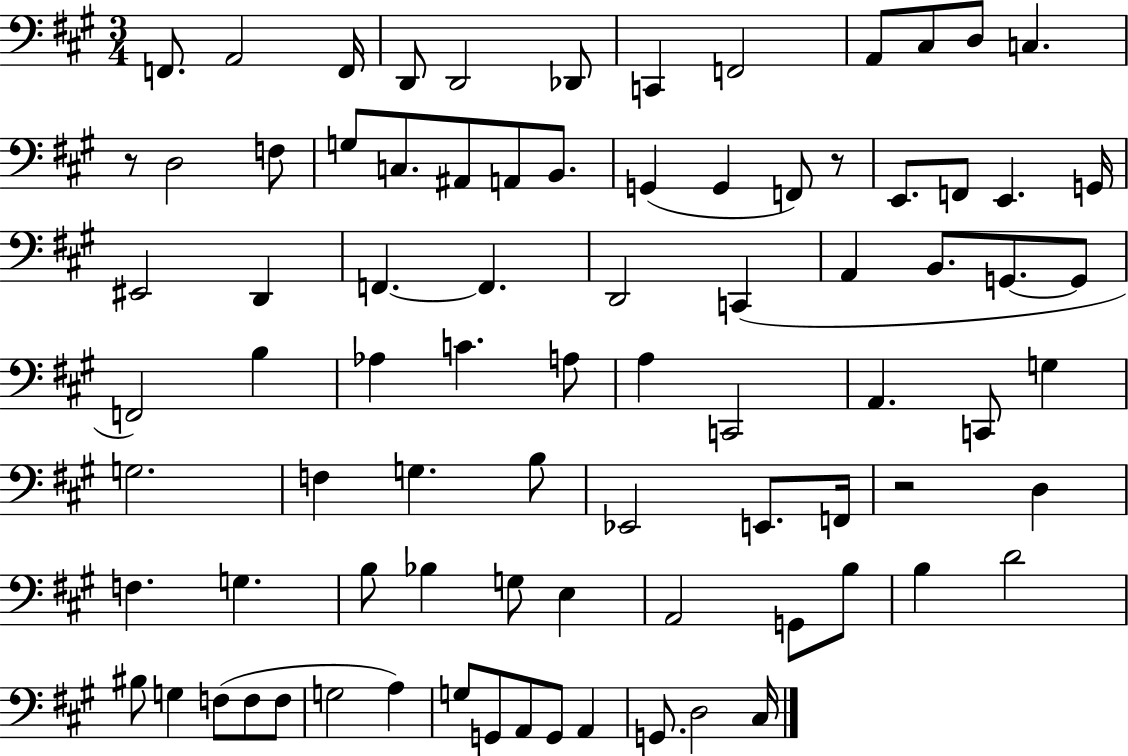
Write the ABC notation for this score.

X:1
T:
M:3/4
L:1/8
K:A clef=bass
=F,,3/2 A,,4 =F,,/2 | D,, D,,4 _D,, | =C,,2 =F,,4 | A,, C, D, =C,3 |
z D,4 =F, | =G, =C,3/2 ^A,, =A,, B,,3/2 | (=G,,2 =G,,2 =F,,) z | E,,3/2 =F,, E,,3 =G,,/2 |
^E,,4 D,,2 | =F,,3- =F,,3 | D,,4 (=C,,2 | A,,2 B,,3/2 =G,,3/2- =G,, |
=F,,4) B,2 | _A,2 =C3 =A, | A,2 =C,,4 | A,,3 =C,, =G,2 |
=G,6 | =F,2 =G,3 B, | _E,,4 =E,,3/2 =F,,/2 | z4 D,2 |
=F,3 =G,3 | B, _B,2 =G, E,2 | A,,4 =G,, B, | B,2 D4 |
^B, =G,2 (=F, =F, =F, | =G,4 A,2) | =G, =G,, A,, =G,, A,,2 | =G,,3/2 D,4 C,/2 |]